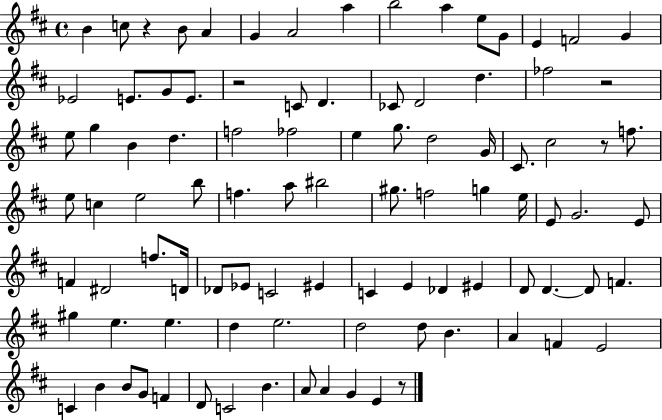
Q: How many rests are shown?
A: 5